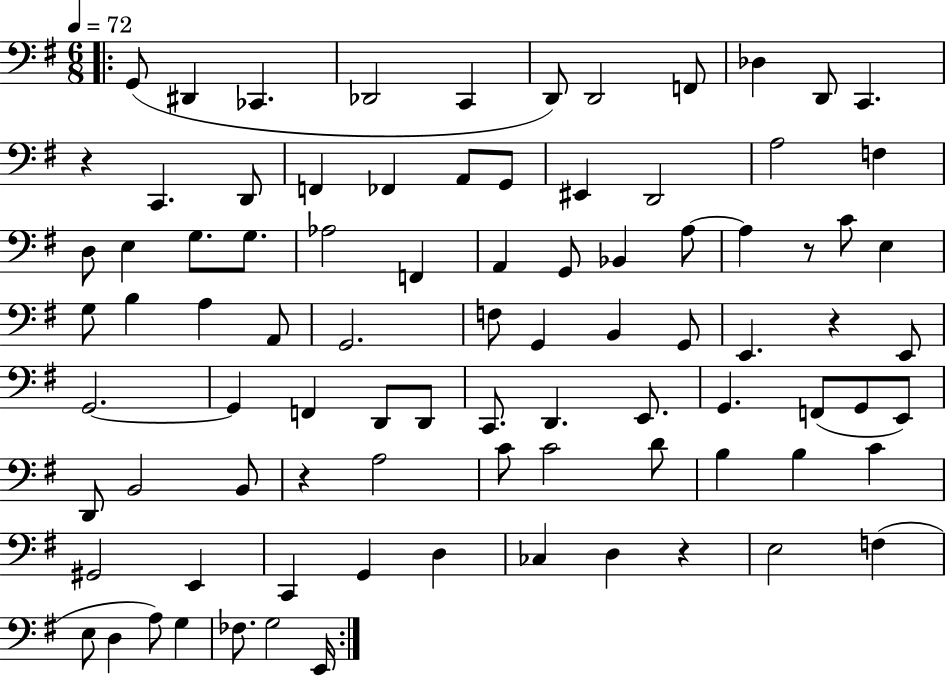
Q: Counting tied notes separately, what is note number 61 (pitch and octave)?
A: A3